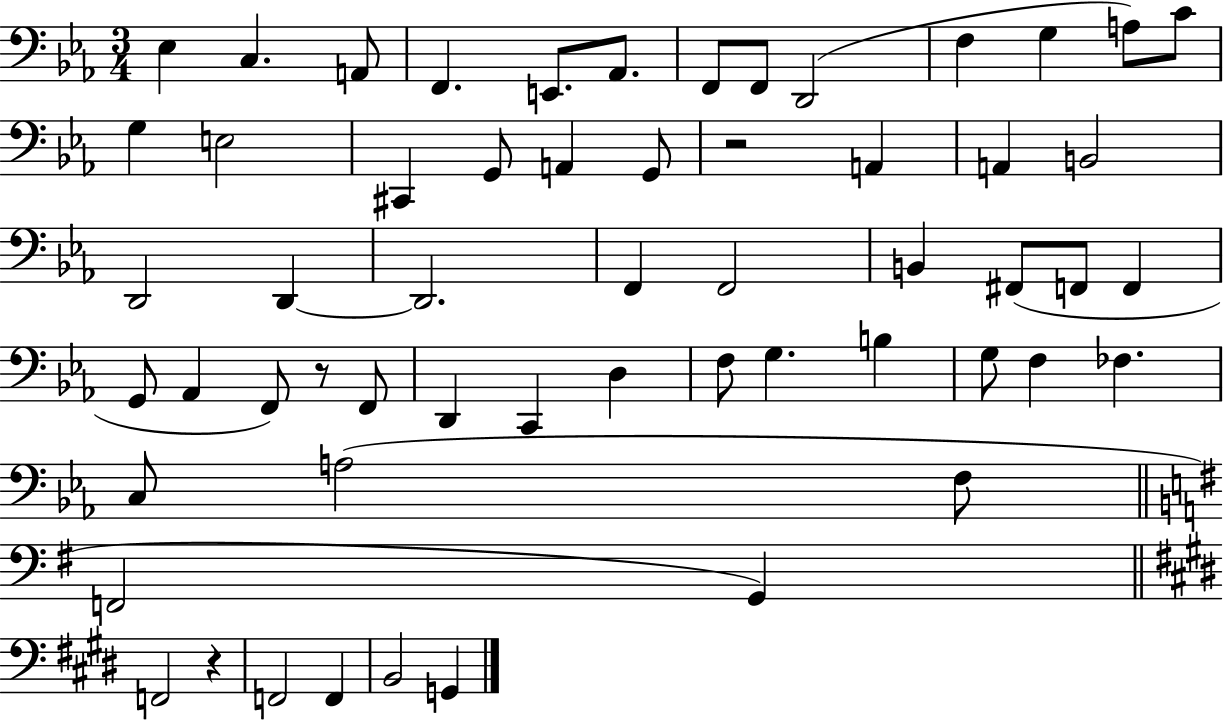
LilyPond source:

{
  \clef bass
  \numericTimeSignature
  \time 3/4
  \key ees \major
  ees4 c4. a,8 | f,4. e,8. aes,8. | f,8 f,8 d,2( | f4 g4 a8) c'8 | \break g4 e2 | cis,4 g,8 a,4 g,8 | r2 a,4 | a,4 b,2 | \break d,2 d,4~ | d,2. | f,4 f,2 | b,4 fis,8( f,8 f,4 | \break g,8 aes,4 f,8) r8 f,8 | d,4 c,4 d4 | f8 g4. b4 | g8 f4 fes4. | \break c8 a2( f8 | \bar "||" \break \key e \minor f,2 g,4) | \bar "||" \break \key e \major f,2 r4 | f,2 f,4 | b,2 g,4 | \bar "|."
}